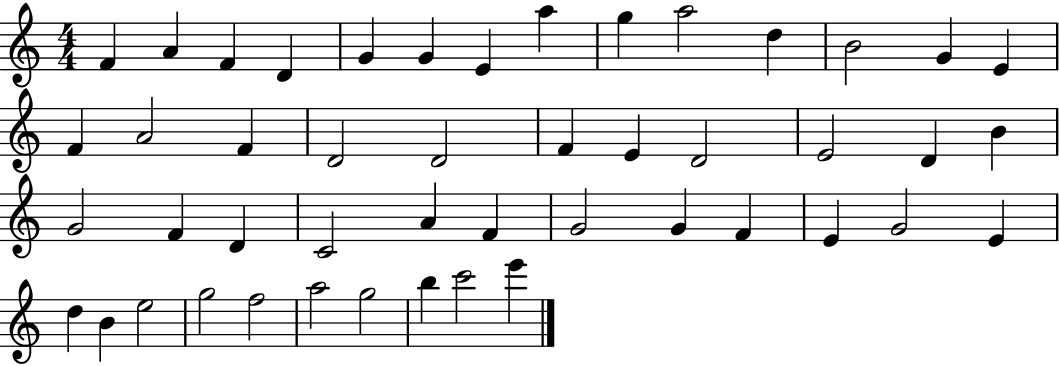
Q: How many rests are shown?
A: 0